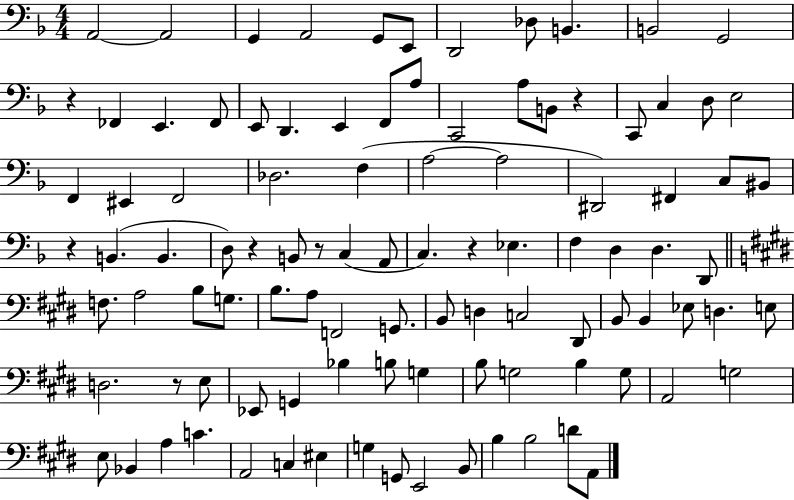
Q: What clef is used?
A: bass